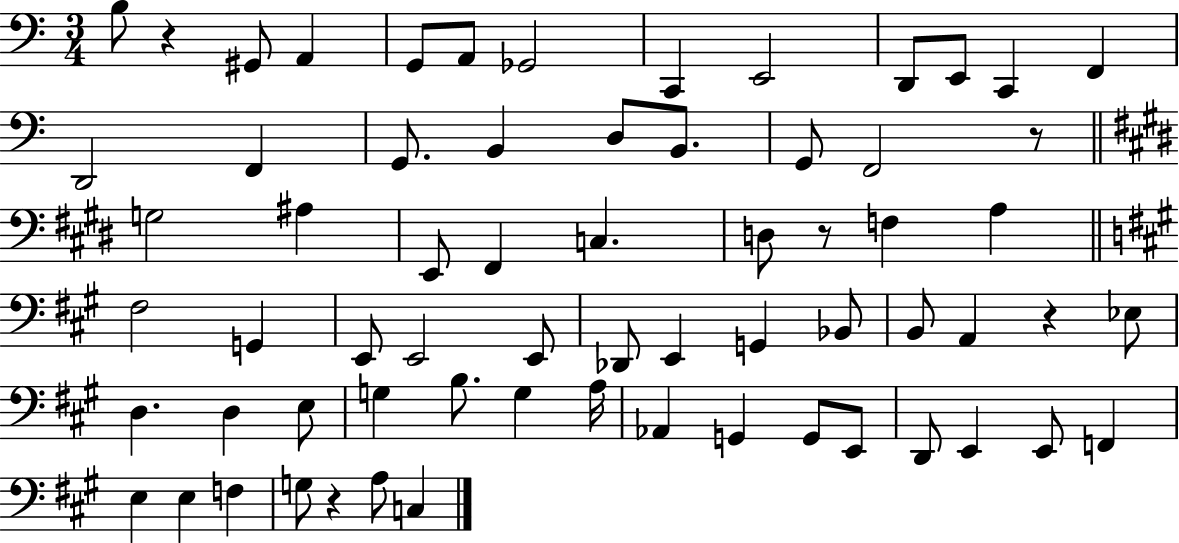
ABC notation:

X:1
T:
M:3/4
L:1/8
K:C clef=bass
B, z2 ^G,, A,,2 | G,, A,, _G,,4 | C,,2 E,,4 | D,, E,, C,,2 F,,2 |
D,,4 F,,2 | G,,3/2 B,,2 D, B,,3/2 | G,, F,,4 z ||
K:E clef=bass
=G,4 ^A,2 | E,, F,,2 =C,3 | =D, z =F,2 A,2 ||
K:A clef=bass
F,4 =G,,2 | E,, E,,4 E,, | _D,, E,,2 =G,,2 _B,, | B,, A,,2 z2 _E, |
D,3 D,2 E, | =G,2 B,3/2 =G,2 A,/2 | _A,,2 =G,,2 =G,, E,, | D,, E,,2 E,, =F,,2 |
E,2 E,2 =F,2 | =G, z2 A, =C,2 |]